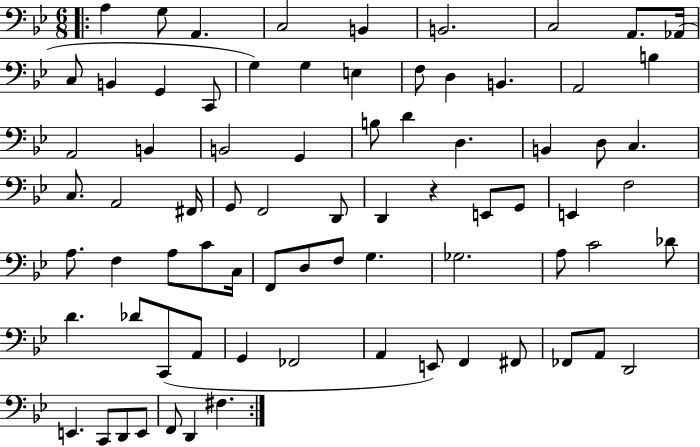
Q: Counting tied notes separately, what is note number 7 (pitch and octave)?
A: C3